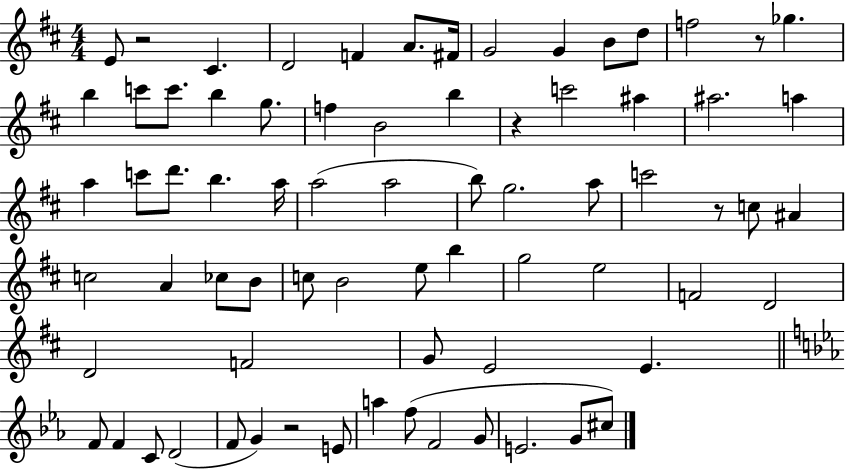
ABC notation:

X:1
T:
M:4/4
L:1/8
K:D
E z4 C3 | D4 =F2 A3/2 ^F/2 | G4 G2 B d | =f4 z _g3 |
b2 =c' =c'3/2 b2 g3/2 | =f2 B4 b2 | z2 =c'4 ^a2 | ^a6 =a2 |
a2 =c' d'3/2 b3 a/2 | (a4 a4 | b) g6 a | =c'4 z =c ^A2 |
=c4 A2 _c B | =c B4 e b2 | g4 e4 | =F4 D4 |
D4 =F4 | G E4 E3 ||
K:Eb
F F2 C (D4 | F G2) z4 =E | =a2 (f F4 G | =E6 G ^c) |]